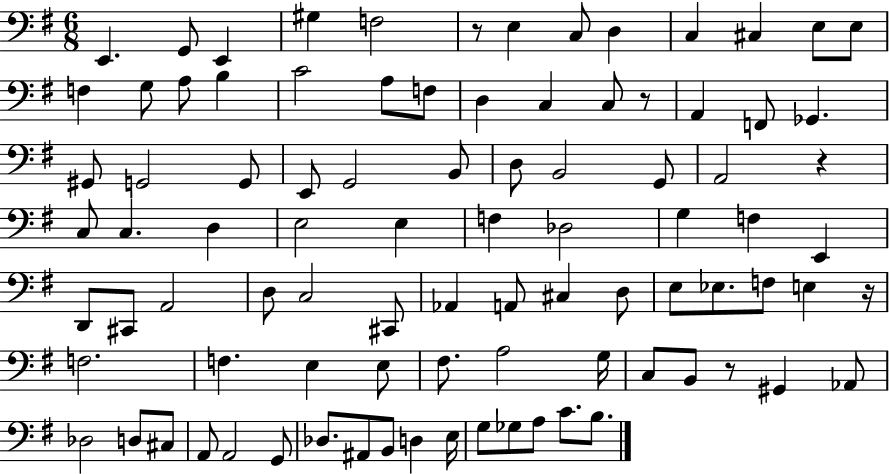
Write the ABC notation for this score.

X:1
T:
M:6/8
L:1/8
K:G clef=bass
E,,3 G,, E,,2 | ^G,2 =F,4 | z E,2 C, D,2 | C,2 ^C,2 E, E, |
=F,2 G, A, B,2 | C4 A, =F, | D,2 C,2 C, z | A,,2 =F,, _G,,3 |
^G,, =G,,4 =G,, | E,, G,,4 B,, | D, B,,4 G,, | A,,4 z2 |
C, C,3 D,2 | E,4 E,2 | =F,2 _D,4 | G,2 =F,2 E,,2 |
D,, ^C,, A,,4 | D, C,4 ^C,, | _A,,2 =A,, ^C,2 D, | E, _E,3/2 =F, =E,2 z/2 |
=F,6 | =F,3 E,2 E, | F,3/2 A,4 G,/2 | C, B,, z ^G,,2 _A,, |
_D,4 =D, ^C, | A,, A,,4 G,, | _D,3/2 ^A,, B,, =D,2 E,/2 | G, _G, A, C3/2 B,3/2 |]